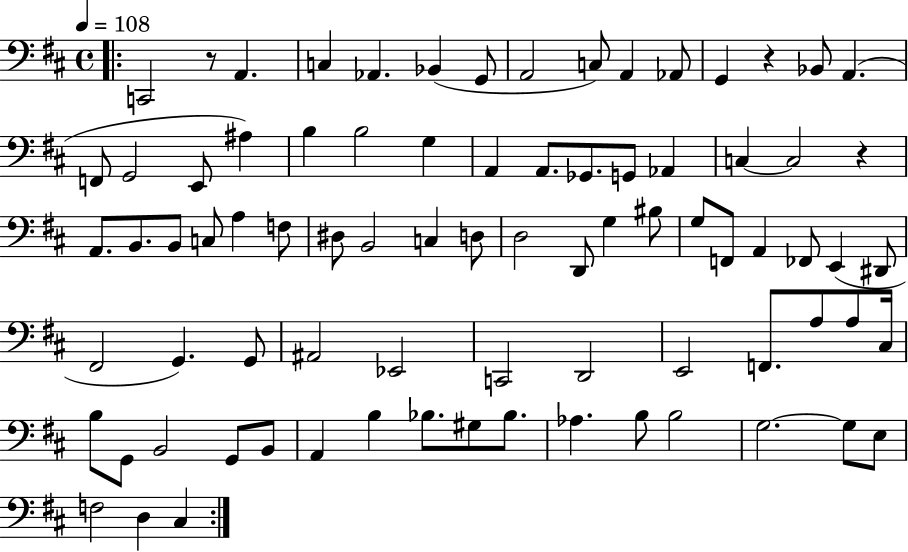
C2/h R/e A2/q. C3/q Ab2/q. Bb2/q G2/e A2/h C3/e A2/q Ab2/e G2/q R/q Bb2/e A2/q. F2/e G2/h E2/e A#3/q B3/q B3/h G3/q A2/q A2/e. Gb2/e. G2/e Ab2/q C3/q C3/h R/q A2/e. B2/e. B2/e C3/e A3/q F3/e D#3/e B2/h C3/q D3/e D3/h D2/e G3/q B#3/e G3/e F2/e A2/q Fb2/e E2/q D#2/e F#2/h G2/q. G2/e A#2/h Eb2/h C2/h D2/h E2/h F2/e. A3/e A3/e C#3/s B3/e G2/e B2/h G2/e B2/e A2/q B3/q Bb3/e. G#3/e Bb3/e. Ab3/q. B3/e B3/h G3/h. G3/e E3/e F3/h D3/q C#3/q